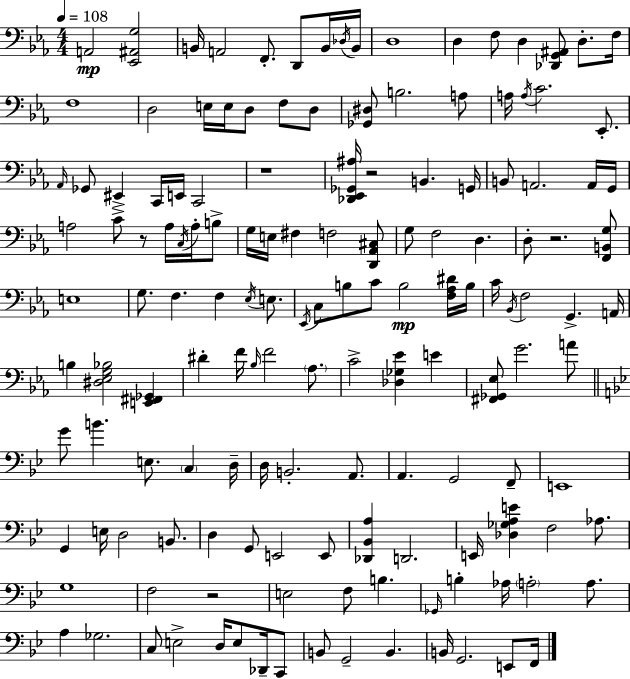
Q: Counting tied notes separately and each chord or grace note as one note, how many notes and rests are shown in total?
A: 147